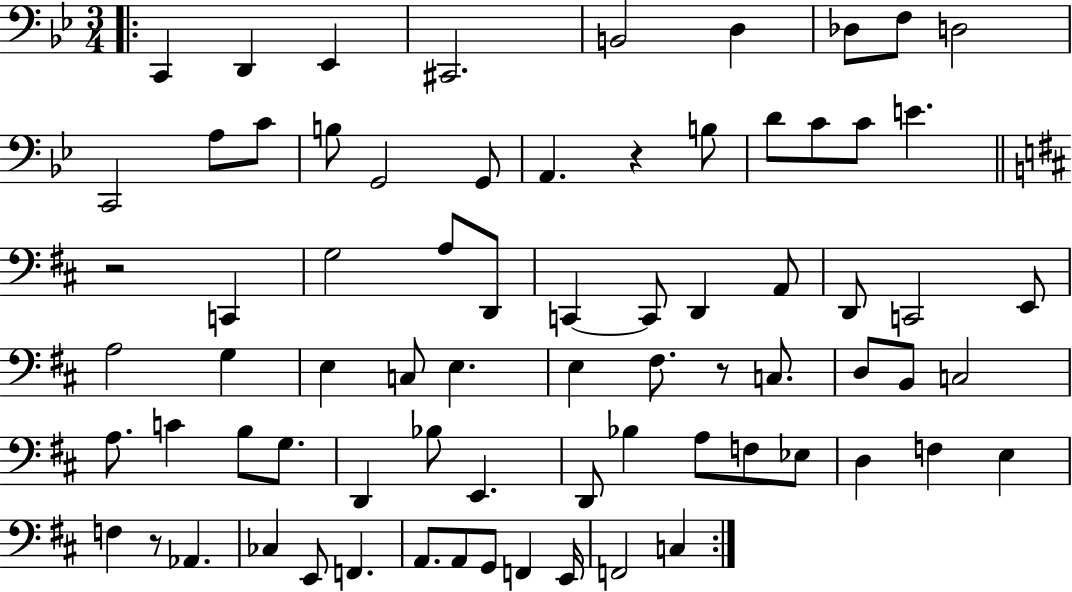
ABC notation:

X:1
T:
M:3/4
L:1/8
K:Bb clef=bass
|: C,,2 D,,2 E,,2 | ^C,,6 | =B,,4 D,2 | _D, F, =D,4 |
C,,4 A, C | =B, G,,4 G,, | A,,3 z2 =B, | D C C =E3 ||
K:D clef=bass
z4 =C,,2 | G,4 A, D,, | =C,,2- =C,, D,,2 A,, | D,, =C,,4 E,, |
A,4 G,2 | E,2 =C, E,3 | E,2 F,3/2 z =C,3/2 | D, B,, =C,4 |
A,3/2 =C2 B, G,3/2 | D,,2 _B, E,,3 | D,, _B,2 A, =F, _E, | D,2 =F,2 E,2 |
=F,2 z _A,,3 | _C,2 E,, =F,,3 | A,,3/2 A,, G,, =F,,2 E,,/2 | =F,,4 =C,2 :|